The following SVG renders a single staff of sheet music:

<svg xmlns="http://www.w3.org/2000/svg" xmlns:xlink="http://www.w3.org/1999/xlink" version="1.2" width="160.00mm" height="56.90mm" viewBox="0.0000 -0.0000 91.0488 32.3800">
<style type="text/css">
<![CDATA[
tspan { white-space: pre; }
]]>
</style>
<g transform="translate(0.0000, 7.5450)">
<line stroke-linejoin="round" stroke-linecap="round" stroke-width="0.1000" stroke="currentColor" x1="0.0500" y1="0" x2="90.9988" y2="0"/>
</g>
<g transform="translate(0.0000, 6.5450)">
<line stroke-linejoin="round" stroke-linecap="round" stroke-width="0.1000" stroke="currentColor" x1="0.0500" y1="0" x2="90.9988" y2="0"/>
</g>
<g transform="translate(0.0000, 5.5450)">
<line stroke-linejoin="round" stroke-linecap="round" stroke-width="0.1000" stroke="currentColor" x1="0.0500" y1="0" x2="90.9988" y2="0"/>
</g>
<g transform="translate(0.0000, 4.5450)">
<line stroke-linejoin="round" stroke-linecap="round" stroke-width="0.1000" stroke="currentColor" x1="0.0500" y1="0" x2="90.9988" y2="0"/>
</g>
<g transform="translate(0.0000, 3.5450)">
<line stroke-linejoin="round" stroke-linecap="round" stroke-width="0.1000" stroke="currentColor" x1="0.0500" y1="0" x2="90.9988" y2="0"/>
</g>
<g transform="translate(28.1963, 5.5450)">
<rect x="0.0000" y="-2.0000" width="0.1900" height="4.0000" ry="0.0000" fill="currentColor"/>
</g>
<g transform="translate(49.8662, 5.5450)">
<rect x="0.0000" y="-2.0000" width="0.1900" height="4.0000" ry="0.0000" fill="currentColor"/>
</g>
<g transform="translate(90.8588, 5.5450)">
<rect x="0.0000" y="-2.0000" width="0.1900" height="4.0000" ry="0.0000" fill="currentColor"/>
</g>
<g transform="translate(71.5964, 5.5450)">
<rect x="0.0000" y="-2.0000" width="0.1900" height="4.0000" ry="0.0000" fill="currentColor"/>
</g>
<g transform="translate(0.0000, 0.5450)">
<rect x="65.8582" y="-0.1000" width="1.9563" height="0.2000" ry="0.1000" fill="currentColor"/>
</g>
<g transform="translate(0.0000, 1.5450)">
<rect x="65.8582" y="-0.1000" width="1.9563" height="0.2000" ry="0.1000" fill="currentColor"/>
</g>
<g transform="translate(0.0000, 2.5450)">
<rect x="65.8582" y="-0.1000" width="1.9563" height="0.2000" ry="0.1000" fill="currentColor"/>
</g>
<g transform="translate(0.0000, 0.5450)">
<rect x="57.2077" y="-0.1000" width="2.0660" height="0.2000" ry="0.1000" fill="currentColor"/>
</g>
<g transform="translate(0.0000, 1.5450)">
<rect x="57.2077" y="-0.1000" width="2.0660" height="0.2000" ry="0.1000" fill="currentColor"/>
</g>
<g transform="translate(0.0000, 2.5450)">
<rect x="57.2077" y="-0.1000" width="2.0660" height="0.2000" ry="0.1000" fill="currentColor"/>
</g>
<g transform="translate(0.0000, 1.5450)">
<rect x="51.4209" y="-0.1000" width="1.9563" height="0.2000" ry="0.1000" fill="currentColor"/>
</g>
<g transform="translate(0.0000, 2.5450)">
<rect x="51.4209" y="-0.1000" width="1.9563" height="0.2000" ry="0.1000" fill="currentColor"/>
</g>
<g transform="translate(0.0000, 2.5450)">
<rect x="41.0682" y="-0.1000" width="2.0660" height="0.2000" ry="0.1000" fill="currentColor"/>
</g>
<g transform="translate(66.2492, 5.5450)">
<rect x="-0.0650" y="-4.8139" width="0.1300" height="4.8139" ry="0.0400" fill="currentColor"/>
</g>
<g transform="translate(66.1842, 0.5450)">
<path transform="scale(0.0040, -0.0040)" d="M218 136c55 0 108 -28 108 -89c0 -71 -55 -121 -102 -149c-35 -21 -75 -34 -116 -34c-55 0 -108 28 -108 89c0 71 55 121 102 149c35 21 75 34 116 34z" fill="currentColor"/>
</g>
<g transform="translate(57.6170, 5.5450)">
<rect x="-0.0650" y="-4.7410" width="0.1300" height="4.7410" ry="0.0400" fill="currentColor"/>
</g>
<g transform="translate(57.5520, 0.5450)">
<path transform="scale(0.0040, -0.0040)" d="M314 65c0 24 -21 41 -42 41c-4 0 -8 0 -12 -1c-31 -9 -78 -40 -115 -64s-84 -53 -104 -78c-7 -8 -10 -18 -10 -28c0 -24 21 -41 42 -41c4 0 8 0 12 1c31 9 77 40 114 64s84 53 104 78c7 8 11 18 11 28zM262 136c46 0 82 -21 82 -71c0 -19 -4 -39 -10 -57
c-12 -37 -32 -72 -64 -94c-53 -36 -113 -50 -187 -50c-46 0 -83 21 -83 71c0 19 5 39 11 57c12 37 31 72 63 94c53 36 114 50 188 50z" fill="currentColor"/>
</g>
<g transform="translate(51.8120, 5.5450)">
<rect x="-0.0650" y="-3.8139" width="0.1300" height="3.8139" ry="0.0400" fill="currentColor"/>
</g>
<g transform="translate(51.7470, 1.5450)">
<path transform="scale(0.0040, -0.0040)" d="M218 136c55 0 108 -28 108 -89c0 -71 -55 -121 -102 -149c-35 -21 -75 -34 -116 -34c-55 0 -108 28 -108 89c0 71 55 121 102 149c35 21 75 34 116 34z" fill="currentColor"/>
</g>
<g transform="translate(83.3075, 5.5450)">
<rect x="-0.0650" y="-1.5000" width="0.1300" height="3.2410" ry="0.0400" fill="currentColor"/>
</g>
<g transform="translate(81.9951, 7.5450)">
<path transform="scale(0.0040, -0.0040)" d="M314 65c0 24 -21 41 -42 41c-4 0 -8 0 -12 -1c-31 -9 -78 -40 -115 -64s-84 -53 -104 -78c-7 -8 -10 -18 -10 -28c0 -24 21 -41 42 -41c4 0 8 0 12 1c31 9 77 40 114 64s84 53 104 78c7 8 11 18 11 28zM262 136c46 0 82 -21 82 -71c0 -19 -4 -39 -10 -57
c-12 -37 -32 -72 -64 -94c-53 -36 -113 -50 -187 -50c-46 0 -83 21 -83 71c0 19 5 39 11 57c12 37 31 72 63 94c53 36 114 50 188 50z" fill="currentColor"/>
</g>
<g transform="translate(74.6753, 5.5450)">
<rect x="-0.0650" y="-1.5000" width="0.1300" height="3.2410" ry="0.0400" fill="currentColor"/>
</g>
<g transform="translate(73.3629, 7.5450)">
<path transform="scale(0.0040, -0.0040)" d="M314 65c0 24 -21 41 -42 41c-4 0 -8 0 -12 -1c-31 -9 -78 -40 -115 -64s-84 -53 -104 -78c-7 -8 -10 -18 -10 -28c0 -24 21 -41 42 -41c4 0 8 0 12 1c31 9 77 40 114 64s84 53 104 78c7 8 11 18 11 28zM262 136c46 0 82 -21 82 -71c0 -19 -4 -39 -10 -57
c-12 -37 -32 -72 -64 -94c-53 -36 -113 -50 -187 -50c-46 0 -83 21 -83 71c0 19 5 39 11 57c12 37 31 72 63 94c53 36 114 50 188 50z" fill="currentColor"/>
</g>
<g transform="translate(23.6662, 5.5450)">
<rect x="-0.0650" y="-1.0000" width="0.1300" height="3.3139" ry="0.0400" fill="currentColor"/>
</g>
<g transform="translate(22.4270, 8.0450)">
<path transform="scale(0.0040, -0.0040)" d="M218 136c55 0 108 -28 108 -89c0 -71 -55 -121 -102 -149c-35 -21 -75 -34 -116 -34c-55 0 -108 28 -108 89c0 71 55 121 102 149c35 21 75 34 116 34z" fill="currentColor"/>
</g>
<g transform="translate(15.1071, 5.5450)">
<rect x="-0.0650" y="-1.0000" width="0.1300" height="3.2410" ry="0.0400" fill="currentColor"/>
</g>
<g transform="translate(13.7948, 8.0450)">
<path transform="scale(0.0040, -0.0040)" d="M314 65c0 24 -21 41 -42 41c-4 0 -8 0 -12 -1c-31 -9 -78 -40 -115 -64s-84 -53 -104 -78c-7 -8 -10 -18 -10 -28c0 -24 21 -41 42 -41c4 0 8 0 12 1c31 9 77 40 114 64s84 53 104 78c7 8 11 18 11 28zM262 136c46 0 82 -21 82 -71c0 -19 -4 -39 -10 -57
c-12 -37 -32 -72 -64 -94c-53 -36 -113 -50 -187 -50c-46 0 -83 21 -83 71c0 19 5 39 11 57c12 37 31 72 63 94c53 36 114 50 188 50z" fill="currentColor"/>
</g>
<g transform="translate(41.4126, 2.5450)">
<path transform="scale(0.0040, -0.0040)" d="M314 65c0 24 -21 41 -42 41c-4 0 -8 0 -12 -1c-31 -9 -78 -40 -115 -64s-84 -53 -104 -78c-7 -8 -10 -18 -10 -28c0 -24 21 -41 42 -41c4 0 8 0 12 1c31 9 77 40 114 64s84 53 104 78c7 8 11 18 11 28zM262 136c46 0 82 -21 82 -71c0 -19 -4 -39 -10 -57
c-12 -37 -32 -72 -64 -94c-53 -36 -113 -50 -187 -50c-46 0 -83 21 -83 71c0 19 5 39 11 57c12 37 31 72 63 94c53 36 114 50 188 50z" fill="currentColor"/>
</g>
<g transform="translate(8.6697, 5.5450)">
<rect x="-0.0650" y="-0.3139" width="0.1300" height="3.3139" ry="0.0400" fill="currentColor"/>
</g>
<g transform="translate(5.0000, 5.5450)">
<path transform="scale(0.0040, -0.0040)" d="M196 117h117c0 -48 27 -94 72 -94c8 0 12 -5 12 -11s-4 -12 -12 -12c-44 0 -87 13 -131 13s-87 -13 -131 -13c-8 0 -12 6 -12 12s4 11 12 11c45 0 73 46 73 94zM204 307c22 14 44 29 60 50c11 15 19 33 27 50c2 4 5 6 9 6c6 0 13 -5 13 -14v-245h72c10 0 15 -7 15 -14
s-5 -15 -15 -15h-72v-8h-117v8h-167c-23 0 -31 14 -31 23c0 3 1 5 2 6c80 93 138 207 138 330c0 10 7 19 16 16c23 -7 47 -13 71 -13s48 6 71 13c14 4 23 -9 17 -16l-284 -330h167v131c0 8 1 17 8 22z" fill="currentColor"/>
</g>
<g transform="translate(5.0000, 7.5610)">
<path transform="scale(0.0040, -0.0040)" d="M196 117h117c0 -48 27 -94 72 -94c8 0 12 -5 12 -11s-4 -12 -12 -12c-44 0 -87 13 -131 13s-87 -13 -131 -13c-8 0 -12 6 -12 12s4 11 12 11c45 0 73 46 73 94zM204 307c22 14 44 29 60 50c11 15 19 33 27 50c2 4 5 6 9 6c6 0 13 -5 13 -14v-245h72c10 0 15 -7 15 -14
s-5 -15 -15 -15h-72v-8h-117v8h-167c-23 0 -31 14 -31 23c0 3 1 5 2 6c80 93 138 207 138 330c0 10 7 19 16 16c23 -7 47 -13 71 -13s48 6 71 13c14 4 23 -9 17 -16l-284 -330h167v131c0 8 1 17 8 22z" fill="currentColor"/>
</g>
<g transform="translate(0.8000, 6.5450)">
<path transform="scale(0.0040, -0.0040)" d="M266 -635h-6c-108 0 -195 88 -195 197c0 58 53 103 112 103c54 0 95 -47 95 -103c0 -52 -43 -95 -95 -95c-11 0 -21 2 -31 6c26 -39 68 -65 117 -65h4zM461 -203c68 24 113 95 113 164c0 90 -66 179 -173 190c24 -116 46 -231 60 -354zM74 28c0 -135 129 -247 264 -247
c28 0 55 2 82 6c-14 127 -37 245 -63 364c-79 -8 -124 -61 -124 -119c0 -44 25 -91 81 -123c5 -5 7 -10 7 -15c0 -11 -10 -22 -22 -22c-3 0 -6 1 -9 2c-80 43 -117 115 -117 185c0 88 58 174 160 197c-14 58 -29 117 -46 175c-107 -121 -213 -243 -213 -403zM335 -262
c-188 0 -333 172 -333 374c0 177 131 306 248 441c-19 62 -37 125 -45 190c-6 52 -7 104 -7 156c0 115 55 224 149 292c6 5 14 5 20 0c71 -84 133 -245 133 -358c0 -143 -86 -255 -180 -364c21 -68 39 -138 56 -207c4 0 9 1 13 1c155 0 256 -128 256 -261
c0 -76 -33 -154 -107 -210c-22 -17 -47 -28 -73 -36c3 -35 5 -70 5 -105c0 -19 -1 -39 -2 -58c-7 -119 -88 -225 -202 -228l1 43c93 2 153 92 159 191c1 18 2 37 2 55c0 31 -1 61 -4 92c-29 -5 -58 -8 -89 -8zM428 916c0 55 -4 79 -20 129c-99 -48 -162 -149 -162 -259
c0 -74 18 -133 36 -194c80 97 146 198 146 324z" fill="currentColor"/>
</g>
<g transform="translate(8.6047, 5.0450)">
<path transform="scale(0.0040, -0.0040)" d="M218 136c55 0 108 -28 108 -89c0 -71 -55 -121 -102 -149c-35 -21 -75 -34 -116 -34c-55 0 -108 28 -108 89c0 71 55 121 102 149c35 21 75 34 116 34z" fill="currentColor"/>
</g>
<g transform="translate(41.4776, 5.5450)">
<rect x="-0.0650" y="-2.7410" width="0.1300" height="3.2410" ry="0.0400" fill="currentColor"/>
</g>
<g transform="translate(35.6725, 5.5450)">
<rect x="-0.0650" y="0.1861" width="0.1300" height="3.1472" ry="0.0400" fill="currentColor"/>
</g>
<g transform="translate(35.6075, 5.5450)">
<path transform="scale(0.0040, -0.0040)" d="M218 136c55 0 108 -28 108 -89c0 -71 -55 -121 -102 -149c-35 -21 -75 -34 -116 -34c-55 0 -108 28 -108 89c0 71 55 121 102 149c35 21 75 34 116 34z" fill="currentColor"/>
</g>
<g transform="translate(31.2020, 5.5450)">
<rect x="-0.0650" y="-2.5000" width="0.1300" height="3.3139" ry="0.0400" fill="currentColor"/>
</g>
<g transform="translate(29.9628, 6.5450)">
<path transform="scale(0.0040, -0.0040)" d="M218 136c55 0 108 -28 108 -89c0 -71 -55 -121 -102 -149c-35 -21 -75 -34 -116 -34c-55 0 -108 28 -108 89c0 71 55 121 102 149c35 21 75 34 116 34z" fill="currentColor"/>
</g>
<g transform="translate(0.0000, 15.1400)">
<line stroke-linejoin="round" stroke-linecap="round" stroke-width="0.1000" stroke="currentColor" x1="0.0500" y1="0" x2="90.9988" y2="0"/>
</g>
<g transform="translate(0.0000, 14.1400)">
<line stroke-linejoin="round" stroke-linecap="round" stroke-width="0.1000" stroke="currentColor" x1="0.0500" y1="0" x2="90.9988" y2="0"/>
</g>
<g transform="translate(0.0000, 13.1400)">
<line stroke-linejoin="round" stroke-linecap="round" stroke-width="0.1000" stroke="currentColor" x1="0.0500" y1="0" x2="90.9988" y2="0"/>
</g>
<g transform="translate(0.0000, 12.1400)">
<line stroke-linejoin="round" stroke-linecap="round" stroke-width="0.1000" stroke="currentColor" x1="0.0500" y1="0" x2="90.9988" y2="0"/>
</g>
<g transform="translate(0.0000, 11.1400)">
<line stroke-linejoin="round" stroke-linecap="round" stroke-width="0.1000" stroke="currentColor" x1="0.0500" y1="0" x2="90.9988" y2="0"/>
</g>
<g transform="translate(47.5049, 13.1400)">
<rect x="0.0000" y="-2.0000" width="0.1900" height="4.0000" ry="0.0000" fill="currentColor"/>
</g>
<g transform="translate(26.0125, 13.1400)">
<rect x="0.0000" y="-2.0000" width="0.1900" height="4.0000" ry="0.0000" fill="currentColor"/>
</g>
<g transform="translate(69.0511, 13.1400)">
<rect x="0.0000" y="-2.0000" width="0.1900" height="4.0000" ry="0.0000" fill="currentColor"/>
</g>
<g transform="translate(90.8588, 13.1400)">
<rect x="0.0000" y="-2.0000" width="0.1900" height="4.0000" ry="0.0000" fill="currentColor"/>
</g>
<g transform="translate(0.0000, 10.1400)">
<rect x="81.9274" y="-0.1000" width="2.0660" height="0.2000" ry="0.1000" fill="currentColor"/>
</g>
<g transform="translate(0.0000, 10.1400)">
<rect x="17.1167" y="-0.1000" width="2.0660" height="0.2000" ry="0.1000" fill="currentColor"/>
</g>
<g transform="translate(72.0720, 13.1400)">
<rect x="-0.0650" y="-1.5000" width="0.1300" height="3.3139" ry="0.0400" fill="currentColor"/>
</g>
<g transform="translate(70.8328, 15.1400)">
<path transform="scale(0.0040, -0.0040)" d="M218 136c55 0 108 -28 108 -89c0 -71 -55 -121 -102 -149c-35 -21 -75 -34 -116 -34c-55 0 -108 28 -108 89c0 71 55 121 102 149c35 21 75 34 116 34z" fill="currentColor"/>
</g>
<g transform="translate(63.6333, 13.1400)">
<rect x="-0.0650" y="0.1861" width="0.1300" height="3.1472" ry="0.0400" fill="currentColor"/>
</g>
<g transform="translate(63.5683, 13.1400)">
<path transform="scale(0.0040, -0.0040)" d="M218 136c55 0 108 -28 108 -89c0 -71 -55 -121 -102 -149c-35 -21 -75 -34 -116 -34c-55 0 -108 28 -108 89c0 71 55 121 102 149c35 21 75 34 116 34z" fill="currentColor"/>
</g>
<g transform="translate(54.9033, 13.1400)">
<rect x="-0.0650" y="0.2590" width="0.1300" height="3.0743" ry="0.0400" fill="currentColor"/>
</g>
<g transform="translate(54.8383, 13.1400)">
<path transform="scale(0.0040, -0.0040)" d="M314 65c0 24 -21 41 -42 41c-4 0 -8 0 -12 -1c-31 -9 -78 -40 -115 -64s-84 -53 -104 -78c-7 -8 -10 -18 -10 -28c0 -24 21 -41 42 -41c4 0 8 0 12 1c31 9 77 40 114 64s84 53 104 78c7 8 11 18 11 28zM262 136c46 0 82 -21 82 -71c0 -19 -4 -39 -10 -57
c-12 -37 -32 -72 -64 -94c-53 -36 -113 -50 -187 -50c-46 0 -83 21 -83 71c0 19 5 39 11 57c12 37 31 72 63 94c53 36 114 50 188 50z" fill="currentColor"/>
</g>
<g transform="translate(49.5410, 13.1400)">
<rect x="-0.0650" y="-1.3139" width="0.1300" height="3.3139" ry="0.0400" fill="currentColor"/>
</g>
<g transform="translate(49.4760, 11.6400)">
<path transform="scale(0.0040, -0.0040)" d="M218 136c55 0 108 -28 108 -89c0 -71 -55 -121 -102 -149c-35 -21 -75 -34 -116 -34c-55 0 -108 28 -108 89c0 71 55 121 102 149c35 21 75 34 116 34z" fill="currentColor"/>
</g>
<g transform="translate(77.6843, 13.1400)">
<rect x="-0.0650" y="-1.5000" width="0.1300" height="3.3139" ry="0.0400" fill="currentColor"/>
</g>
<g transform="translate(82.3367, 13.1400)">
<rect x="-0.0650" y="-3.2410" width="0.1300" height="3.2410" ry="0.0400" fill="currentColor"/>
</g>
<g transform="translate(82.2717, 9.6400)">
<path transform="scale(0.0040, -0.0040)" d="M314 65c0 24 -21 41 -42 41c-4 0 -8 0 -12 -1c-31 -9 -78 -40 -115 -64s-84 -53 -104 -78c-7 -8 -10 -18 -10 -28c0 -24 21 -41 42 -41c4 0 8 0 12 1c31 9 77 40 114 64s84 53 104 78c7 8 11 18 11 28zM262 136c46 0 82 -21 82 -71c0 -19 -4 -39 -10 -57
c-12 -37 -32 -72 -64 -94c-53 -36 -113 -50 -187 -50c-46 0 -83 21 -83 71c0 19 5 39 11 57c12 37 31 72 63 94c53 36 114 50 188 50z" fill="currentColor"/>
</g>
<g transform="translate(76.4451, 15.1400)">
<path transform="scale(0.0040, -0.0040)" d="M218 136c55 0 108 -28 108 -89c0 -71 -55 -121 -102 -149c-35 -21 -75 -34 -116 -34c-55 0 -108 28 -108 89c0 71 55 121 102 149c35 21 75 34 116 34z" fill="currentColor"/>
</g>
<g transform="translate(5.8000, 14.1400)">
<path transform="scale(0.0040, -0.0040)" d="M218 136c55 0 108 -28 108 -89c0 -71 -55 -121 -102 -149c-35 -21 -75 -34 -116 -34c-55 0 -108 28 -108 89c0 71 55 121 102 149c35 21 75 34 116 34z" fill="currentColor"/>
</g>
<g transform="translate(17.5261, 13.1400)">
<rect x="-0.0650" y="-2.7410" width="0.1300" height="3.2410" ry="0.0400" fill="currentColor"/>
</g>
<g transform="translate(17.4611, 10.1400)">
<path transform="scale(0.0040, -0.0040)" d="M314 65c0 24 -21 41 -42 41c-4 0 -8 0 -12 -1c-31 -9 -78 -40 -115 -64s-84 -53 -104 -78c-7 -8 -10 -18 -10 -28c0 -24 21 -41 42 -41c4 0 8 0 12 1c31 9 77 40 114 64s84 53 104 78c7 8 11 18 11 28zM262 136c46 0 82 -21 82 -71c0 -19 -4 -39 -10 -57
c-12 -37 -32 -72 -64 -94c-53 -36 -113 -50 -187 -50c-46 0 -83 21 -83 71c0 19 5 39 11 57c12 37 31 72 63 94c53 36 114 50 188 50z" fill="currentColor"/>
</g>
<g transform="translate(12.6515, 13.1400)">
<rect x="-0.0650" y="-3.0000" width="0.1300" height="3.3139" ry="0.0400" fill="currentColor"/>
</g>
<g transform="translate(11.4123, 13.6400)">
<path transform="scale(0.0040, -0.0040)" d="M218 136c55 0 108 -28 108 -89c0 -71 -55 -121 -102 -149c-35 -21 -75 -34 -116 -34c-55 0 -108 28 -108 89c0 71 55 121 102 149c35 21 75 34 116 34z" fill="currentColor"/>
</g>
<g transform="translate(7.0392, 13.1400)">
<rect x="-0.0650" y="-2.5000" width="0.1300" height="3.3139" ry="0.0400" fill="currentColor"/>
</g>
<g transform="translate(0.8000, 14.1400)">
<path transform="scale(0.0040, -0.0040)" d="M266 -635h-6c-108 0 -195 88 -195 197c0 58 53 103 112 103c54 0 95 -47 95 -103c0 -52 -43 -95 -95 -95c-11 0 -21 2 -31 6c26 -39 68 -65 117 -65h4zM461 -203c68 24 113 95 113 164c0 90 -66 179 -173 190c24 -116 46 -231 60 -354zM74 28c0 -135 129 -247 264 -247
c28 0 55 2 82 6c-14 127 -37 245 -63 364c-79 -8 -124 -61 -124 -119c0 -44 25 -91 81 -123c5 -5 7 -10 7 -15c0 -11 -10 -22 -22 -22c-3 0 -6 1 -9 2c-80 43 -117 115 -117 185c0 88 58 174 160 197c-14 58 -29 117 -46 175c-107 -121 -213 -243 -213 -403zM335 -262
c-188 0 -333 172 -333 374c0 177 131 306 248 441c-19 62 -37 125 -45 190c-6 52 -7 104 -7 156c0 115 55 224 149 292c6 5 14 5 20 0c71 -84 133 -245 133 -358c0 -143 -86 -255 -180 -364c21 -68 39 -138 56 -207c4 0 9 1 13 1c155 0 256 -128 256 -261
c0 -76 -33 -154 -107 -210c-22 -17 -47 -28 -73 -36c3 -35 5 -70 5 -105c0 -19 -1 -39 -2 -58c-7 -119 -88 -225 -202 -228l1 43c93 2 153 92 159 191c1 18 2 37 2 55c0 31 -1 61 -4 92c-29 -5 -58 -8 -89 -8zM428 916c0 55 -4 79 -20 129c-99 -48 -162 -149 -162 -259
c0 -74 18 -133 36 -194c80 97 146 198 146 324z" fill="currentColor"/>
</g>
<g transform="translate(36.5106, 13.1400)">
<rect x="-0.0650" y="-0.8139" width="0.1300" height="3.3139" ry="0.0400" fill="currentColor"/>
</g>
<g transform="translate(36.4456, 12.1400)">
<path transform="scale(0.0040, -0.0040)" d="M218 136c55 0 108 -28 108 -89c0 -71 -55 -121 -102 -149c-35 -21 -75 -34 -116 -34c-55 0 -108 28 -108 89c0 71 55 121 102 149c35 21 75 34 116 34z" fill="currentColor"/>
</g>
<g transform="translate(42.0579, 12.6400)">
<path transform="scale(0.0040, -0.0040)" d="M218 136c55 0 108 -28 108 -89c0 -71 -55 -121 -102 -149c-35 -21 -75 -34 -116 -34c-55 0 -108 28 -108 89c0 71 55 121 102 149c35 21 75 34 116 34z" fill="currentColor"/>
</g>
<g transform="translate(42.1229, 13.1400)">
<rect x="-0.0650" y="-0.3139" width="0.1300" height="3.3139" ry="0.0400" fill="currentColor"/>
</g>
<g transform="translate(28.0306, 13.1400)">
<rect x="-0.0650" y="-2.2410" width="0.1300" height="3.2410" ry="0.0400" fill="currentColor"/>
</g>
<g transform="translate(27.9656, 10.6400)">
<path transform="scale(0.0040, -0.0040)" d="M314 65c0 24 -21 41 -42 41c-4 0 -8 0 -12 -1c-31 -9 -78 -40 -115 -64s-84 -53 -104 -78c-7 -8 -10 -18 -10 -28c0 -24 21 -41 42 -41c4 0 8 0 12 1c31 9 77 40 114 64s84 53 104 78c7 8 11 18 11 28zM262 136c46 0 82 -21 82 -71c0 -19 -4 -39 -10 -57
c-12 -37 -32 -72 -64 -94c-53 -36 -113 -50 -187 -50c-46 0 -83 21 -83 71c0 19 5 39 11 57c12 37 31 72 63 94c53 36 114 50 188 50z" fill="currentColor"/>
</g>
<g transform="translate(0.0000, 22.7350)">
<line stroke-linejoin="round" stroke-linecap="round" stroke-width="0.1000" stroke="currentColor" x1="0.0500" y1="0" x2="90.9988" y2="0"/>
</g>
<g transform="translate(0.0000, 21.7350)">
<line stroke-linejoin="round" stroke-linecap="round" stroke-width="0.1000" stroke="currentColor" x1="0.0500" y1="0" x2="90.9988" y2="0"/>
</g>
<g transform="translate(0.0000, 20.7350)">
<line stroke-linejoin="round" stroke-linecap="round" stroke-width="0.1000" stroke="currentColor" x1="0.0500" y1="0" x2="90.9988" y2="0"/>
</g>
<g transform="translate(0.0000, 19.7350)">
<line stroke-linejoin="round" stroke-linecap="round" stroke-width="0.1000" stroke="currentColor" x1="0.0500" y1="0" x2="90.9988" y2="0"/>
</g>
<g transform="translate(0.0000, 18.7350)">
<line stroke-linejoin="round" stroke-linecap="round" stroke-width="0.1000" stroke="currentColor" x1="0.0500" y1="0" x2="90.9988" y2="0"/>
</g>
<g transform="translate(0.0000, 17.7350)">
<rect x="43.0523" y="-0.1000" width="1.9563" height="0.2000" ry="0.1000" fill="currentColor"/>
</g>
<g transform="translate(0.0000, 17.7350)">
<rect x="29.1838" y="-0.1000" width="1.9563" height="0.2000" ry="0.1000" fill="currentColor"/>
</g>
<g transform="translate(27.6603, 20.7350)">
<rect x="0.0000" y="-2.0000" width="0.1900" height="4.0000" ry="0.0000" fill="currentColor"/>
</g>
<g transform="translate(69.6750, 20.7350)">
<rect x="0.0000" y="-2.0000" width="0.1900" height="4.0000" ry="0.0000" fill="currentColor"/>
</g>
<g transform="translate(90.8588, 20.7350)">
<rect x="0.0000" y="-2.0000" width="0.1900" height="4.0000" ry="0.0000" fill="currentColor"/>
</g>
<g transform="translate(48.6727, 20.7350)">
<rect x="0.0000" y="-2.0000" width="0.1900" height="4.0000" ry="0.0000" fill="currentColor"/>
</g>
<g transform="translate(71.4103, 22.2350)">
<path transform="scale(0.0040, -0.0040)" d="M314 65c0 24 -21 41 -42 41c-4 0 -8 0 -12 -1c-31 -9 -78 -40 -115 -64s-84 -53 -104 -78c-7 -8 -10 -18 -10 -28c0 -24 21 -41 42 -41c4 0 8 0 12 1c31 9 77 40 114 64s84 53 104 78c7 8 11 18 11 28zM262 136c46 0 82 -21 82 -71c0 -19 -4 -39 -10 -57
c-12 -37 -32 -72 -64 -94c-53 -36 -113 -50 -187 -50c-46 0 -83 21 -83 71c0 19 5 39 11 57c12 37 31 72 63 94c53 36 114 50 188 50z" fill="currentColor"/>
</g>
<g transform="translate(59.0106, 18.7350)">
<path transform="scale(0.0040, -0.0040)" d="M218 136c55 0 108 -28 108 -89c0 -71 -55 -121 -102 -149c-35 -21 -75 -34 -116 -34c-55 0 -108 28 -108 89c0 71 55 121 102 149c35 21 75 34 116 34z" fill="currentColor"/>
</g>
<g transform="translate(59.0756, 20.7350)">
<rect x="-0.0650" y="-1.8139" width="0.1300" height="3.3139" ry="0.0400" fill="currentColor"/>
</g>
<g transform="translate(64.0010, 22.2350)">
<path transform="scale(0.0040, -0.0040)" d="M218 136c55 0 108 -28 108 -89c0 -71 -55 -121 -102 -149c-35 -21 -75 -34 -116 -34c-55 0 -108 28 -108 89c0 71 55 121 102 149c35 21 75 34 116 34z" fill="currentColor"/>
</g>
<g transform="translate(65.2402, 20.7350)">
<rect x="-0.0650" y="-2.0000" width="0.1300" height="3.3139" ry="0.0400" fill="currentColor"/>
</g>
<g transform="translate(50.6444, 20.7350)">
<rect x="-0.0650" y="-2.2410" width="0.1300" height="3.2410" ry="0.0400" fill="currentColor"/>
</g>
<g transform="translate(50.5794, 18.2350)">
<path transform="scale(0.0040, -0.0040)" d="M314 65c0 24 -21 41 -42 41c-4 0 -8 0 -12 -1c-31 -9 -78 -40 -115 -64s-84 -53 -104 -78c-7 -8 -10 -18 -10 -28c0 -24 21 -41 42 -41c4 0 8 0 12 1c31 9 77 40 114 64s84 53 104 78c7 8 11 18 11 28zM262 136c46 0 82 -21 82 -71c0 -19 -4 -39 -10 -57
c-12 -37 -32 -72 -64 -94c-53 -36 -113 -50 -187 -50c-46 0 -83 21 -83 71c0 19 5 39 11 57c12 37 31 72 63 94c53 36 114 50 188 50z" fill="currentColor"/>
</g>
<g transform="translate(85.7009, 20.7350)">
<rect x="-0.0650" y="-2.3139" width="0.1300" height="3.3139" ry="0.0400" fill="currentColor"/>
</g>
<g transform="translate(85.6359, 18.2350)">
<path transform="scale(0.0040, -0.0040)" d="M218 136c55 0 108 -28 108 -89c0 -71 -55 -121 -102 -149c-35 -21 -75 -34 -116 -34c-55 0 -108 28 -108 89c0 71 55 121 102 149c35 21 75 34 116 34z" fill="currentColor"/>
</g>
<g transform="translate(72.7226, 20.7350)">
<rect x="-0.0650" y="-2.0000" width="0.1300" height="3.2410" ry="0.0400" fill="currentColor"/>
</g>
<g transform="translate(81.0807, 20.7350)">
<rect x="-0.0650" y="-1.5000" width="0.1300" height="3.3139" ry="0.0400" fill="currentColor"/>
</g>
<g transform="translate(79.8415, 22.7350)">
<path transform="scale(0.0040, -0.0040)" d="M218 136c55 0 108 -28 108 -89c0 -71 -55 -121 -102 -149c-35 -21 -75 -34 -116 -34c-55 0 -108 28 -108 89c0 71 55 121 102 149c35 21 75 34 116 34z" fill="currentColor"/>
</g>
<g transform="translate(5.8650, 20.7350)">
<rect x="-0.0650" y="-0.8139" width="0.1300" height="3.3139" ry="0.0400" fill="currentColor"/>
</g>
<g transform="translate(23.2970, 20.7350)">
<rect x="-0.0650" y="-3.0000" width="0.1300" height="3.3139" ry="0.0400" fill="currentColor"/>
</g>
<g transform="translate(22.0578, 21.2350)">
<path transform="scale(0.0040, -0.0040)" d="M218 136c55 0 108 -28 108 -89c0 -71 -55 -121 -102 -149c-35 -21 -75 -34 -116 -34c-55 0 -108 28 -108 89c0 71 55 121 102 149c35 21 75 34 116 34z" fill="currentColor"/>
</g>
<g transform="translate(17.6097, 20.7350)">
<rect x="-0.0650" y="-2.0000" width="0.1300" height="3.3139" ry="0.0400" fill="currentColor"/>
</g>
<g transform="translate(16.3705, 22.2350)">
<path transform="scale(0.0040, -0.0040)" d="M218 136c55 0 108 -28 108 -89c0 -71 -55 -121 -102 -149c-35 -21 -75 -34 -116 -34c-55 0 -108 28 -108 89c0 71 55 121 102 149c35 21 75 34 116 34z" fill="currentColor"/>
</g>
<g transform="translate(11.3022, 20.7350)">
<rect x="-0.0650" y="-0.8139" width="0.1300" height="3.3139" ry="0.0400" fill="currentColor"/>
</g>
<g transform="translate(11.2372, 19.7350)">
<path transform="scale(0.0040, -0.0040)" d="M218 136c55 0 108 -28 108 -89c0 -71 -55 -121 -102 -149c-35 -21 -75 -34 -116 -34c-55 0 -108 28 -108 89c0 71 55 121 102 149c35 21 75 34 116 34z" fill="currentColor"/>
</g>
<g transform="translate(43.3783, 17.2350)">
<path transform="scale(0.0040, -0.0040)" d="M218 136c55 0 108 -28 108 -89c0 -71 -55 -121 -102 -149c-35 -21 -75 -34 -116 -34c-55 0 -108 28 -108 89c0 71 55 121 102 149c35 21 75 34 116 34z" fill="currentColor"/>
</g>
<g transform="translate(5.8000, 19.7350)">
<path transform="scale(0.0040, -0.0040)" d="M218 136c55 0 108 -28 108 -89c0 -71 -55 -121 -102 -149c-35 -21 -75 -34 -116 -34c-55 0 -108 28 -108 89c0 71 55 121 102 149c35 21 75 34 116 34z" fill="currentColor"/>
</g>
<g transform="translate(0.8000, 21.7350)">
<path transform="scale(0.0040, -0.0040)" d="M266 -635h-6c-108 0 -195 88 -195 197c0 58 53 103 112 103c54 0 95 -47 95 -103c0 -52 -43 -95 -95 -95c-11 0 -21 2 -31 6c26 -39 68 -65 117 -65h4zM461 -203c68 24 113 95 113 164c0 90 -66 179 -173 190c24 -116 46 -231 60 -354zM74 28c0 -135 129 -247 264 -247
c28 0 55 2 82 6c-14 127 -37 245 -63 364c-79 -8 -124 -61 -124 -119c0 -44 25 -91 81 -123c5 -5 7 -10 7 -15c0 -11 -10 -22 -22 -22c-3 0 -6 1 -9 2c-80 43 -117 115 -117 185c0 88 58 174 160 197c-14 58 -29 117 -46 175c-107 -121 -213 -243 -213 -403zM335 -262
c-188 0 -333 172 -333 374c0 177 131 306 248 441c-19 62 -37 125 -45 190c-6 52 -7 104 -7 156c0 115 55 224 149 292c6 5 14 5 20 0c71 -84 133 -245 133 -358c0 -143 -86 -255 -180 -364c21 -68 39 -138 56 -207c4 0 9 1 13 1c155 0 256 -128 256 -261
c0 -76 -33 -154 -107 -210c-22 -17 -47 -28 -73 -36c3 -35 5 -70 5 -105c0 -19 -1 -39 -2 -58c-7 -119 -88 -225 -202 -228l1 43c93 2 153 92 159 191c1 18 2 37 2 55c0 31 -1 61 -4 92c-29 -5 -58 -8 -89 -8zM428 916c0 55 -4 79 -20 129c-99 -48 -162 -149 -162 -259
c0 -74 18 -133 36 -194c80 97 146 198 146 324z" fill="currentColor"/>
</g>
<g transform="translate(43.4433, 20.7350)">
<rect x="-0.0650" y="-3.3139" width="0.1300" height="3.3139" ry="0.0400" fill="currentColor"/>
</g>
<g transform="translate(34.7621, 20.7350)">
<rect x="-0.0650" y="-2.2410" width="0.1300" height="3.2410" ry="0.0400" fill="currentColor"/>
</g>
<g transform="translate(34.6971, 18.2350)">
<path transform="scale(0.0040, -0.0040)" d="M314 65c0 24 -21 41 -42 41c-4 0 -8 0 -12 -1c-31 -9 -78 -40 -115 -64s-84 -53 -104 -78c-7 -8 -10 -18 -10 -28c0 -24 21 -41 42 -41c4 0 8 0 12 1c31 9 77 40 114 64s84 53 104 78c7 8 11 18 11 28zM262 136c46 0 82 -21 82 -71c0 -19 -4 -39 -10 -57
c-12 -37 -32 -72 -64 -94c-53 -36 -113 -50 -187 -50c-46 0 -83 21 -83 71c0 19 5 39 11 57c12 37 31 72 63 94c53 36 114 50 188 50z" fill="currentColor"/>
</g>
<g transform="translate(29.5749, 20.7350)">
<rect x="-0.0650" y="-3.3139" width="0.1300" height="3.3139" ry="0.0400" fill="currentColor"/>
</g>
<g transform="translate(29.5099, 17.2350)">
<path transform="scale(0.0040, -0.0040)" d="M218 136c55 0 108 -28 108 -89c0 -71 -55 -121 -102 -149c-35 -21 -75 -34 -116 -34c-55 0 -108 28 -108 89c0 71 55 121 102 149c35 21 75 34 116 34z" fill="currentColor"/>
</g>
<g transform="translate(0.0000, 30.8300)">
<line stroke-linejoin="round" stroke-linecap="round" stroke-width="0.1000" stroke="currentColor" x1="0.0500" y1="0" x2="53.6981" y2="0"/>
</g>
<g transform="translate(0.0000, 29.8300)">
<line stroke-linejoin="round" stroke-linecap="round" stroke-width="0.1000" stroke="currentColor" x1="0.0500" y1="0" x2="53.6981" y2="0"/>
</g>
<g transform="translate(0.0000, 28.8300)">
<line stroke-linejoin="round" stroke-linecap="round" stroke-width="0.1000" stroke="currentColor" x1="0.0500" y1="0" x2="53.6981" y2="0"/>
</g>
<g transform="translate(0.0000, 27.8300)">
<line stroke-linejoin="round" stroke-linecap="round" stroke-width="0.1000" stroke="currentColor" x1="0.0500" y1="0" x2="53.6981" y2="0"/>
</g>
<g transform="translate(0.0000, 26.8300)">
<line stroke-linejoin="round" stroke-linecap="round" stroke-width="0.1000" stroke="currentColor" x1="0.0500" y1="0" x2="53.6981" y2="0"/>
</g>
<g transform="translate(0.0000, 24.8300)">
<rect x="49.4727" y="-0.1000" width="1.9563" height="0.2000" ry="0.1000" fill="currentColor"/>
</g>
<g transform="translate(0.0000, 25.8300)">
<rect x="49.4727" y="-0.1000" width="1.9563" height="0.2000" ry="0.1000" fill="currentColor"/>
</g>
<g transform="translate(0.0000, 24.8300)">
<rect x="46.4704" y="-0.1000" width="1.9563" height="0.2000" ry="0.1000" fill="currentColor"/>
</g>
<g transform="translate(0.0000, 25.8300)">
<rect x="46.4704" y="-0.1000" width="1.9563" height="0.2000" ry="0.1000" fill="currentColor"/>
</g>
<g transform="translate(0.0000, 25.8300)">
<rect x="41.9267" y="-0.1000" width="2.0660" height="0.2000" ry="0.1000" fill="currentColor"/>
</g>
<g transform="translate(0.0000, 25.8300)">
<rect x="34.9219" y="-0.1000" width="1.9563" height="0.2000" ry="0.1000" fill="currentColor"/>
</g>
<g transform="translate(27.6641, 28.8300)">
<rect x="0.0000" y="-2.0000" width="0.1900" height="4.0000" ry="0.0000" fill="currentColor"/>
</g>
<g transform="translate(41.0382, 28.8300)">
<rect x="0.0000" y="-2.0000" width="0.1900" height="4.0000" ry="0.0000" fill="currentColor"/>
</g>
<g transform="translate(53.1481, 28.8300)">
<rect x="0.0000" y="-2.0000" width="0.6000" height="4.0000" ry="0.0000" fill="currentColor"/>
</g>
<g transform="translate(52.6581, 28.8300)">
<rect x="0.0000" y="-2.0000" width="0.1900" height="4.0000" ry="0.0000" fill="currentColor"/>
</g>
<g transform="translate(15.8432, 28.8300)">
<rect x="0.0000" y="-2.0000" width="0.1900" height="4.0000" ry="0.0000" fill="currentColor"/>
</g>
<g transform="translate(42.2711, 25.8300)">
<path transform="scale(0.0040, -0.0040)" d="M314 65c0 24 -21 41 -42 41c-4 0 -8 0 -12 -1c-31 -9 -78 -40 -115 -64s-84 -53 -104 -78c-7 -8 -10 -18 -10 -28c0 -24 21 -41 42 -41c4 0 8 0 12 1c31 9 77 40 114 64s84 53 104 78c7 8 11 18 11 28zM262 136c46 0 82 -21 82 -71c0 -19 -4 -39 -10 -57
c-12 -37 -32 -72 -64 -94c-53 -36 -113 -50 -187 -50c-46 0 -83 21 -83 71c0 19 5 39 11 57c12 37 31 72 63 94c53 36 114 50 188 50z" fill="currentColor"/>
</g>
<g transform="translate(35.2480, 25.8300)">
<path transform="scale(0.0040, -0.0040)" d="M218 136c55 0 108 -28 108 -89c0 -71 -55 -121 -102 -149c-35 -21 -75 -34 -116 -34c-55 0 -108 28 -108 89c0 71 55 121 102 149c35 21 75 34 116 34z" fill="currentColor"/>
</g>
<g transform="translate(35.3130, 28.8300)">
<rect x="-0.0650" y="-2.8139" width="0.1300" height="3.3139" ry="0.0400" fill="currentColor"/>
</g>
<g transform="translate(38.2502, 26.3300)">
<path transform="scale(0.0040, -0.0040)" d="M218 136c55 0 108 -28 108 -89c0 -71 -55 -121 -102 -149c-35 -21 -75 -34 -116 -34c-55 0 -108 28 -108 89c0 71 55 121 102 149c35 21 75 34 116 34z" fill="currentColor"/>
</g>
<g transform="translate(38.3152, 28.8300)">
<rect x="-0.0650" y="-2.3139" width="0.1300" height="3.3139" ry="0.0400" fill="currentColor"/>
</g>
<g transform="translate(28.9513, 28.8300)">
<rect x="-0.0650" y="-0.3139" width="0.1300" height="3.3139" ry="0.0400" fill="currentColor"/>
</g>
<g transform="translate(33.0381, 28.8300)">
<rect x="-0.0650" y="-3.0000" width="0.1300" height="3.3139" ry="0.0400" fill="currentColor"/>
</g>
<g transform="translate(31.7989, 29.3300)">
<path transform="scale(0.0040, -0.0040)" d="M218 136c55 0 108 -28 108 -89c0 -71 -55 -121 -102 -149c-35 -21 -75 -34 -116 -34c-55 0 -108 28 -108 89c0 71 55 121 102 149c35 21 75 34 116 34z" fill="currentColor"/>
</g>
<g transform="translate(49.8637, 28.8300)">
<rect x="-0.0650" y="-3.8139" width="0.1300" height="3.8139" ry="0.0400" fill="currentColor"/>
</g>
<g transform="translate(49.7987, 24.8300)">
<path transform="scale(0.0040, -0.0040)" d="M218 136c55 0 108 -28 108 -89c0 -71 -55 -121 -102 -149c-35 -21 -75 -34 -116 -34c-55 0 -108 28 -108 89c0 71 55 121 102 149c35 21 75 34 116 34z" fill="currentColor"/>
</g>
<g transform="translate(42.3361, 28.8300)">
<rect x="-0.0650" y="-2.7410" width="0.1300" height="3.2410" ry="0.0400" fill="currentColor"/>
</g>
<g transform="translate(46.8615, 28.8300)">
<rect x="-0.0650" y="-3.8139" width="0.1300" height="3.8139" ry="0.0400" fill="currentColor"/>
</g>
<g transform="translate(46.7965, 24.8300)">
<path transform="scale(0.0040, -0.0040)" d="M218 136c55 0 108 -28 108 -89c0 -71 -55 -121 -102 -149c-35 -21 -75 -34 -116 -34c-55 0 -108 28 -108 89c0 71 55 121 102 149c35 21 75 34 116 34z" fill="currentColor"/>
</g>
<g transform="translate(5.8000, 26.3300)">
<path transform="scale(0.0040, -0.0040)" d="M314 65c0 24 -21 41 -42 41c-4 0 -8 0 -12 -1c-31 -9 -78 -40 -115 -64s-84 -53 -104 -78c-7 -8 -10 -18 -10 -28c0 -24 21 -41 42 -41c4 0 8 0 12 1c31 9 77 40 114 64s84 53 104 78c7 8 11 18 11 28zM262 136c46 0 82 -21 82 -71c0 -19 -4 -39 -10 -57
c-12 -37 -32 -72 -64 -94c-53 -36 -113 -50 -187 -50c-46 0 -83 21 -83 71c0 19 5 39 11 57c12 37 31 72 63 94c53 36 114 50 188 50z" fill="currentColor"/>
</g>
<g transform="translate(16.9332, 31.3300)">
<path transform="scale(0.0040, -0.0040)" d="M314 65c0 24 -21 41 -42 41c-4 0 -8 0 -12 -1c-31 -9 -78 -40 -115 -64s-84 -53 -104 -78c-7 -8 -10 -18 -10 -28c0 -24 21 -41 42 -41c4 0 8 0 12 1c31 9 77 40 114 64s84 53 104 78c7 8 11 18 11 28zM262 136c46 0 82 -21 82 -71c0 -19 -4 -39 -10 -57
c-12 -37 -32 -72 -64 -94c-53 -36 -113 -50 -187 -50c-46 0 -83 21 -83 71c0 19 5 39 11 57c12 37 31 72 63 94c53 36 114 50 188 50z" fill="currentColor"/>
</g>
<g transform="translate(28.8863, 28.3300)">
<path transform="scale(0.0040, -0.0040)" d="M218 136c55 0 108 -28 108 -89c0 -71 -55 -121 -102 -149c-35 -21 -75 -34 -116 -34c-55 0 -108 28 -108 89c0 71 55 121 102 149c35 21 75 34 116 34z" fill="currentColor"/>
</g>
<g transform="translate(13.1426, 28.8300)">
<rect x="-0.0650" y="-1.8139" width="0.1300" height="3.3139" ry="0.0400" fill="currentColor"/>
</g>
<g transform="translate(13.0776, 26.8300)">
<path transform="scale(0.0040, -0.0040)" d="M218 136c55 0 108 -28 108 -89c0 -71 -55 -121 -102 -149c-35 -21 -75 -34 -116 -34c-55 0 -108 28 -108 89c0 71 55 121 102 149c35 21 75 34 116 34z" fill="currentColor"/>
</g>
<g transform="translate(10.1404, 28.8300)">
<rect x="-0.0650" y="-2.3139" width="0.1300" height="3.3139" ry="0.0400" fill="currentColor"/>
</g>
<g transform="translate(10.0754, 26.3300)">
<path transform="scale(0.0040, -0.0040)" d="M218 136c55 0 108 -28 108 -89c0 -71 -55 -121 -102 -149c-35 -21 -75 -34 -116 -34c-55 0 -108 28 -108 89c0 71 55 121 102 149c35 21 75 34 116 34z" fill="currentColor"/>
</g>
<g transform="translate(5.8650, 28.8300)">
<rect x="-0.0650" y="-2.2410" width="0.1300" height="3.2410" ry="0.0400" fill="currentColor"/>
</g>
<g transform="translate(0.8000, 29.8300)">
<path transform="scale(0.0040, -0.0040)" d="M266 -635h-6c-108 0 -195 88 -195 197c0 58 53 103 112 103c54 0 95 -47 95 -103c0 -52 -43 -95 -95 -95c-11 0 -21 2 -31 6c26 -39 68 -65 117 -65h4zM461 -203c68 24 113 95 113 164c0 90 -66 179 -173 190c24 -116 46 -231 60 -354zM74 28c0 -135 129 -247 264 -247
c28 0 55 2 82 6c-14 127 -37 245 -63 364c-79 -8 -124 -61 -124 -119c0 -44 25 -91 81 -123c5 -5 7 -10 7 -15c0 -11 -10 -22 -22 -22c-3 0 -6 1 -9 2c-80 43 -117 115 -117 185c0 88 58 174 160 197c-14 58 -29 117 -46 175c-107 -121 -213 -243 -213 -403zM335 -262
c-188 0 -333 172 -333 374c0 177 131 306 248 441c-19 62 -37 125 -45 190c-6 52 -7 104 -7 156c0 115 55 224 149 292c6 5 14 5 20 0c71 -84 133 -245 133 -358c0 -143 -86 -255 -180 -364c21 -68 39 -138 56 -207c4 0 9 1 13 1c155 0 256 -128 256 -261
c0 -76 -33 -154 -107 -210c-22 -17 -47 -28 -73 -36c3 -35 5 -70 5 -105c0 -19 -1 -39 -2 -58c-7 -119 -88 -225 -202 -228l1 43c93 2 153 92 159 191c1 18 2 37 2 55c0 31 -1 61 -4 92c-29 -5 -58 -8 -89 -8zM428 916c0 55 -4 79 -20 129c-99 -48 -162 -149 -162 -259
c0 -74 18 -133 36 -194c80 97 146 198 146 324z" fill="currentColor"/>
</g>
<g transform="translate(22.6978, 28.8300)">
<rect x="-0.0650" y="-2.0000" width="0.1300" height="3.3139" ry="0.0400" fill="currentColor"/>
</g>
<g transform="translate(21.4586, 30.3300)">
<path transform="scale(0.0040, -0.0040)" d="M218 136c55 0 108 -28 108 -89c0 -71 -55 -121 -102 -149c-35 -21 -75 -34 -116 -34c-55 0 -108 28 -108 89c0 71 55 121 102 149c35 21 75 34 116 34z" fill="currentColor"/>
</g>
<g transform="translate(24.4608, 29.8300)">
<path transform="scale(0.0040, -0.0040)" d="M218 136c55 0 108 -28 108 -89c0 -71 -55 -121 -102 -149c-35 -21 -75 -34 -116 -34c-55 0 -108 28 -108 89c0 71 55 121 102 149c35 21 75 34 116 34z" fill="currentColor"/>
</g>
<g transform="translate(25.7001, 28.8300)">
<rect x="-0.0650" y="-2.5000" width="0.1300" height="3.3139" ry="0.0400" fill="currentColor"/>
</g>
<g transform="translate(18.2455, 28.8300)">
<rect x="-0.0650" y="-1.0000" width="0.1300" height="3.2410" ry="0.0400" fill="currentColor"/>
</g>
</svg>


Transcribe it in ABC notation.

X:1
T:
M:4/4
L:1/8
K:C
c2 D4 D2 | G2 B2 a4 | c'2 e'4 e'2 | E4 E4 |
G2 A2 a4 | g4 d2 c2 | e2 B4 B2 | E2 E2 b4 |
d2 d2 F2 A2 | b2 g4 b2 | g4 f2 F2 | F4 E2 g2 |
g4 g2 f2 | D4 F2 G2 | c2 A2 a2 g2 | a4 c'2 c'2 |]